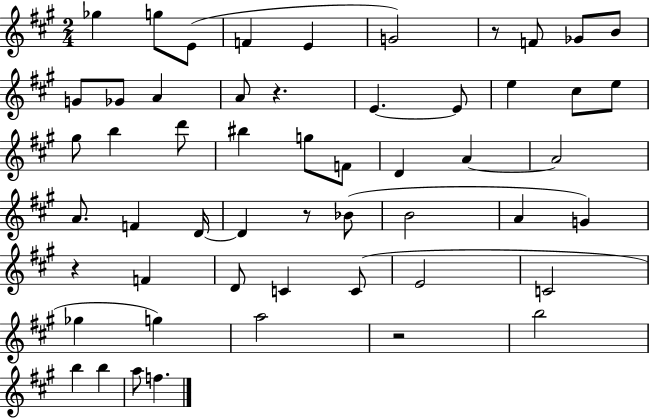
Gb5/q G5/e E4/e F4/q E4/q G4/h R/e F4/e Gb4/e B4/e G4/e Gb4/e A4/q A4/e R/q. E4/q. E4/e E5/q C#5/e E5/e G#5/e B5/q D6/e B#5/q G5/e F4/e D4/q A4/q A4/h A4/e. F4/q D4/s D4/q R/e Bb4/e B4/h A4/q G4/q R/q F4/q D4/e C4/q C4/e E4/h C4/h Gb5/q G5/q A5/h R/h B5/h B5/q B5/q A5/e F5/q.